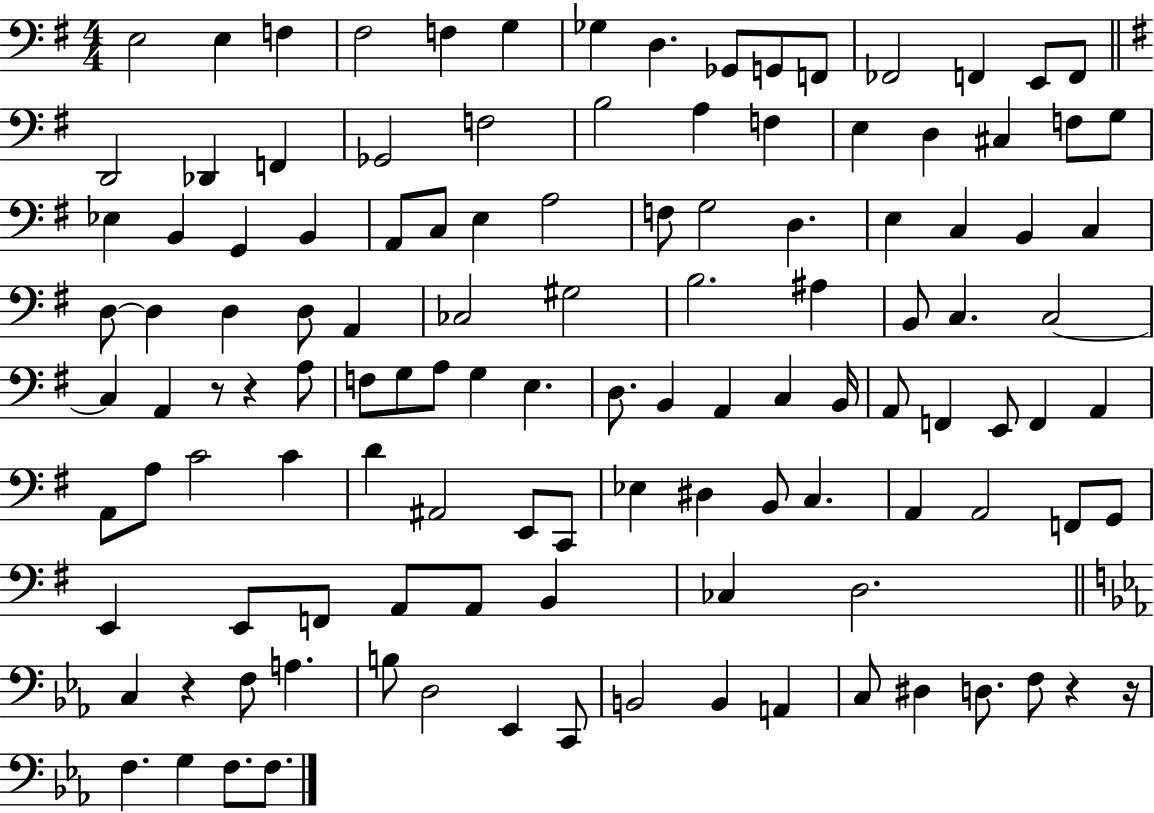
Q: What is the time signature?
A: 4/4